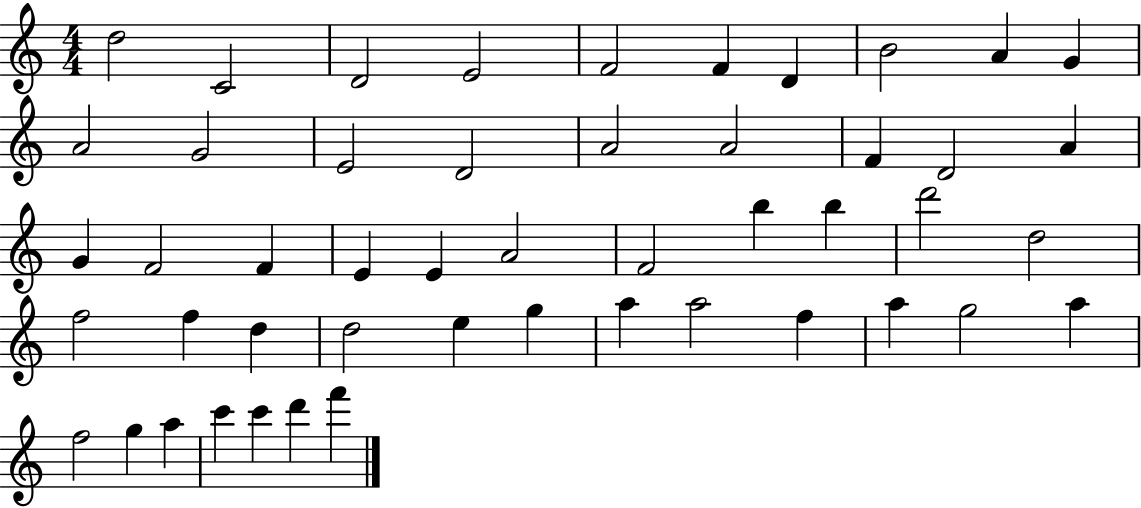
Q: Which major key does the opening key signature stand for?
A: C major